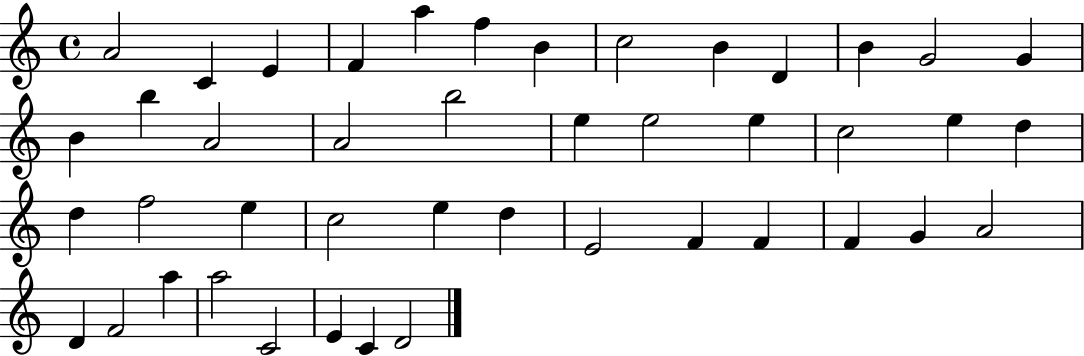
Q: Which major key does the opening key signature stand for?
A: C major